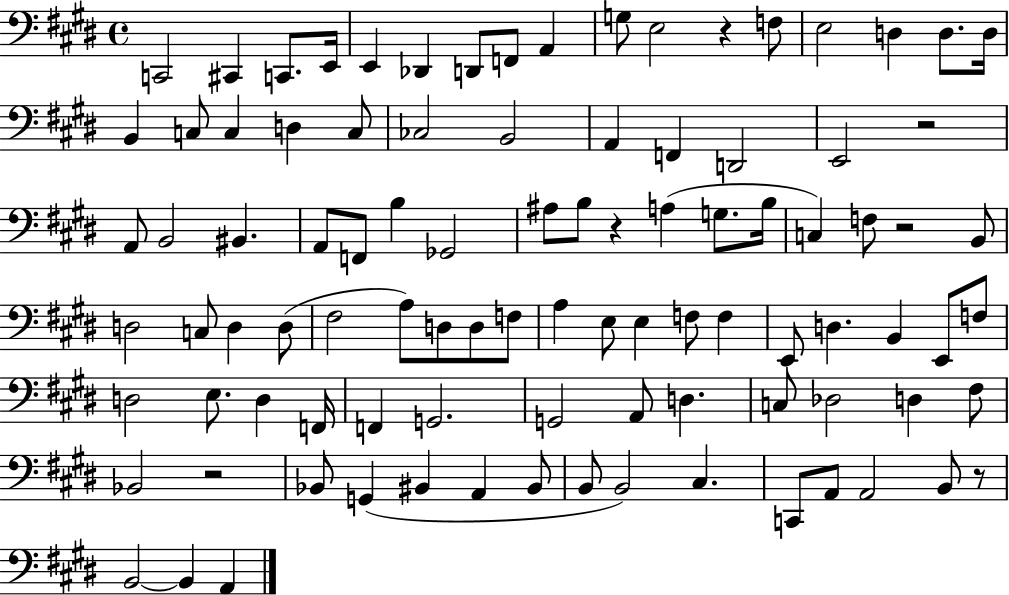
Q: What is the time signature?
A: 4/4